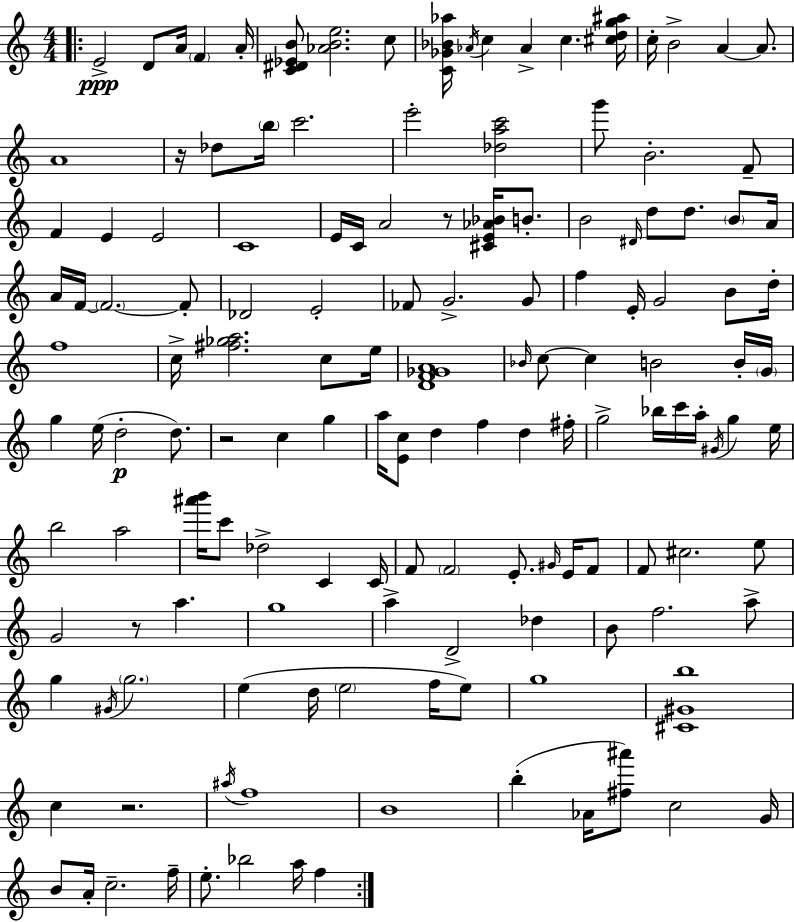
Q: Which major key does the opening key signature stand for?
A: C major